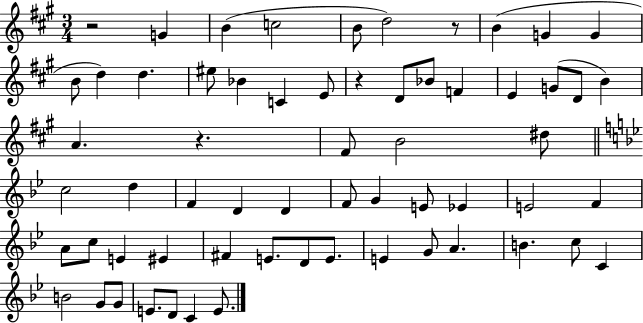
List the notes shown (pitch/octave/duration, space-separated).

R/h G4/q B4/q C5/h B4/e D5/h R/e B4/q G4/q G4/q B4/e D5/q D5/q. E#5/e Bb4/q C4/q E4/e R/q D4/e Bb4/e F4/q E4/q G4/e D4/e B4/q A4/q. R/q. F#4/e B4/h D#5/e C5/h D5/q F4/q D4/q D4/q F4/e G4/q E4/e Eb4/q E4/h F4/q A4/e C5/e E4/q E#4/q F#4/q E4/e. D4/e E4/e. E4/q G4/e A4/q. B4/q. C5/e C4/q B4/h G4/e G4/e E4/e. D4/e C4/q E4/e.